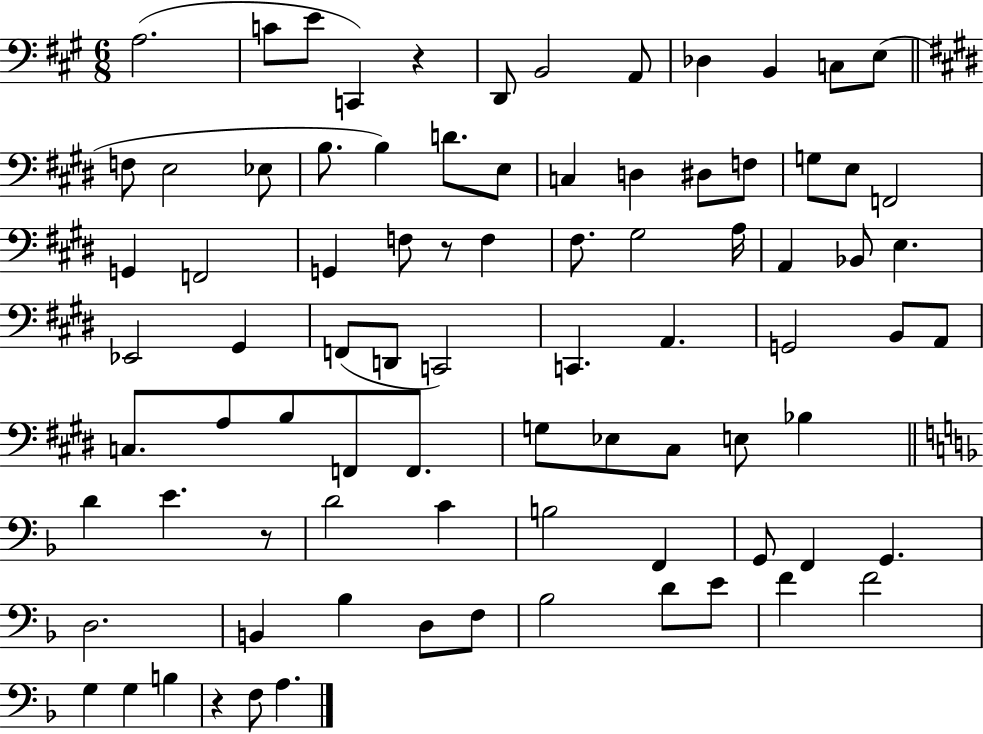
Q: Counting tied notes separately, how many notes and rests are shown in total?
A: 84